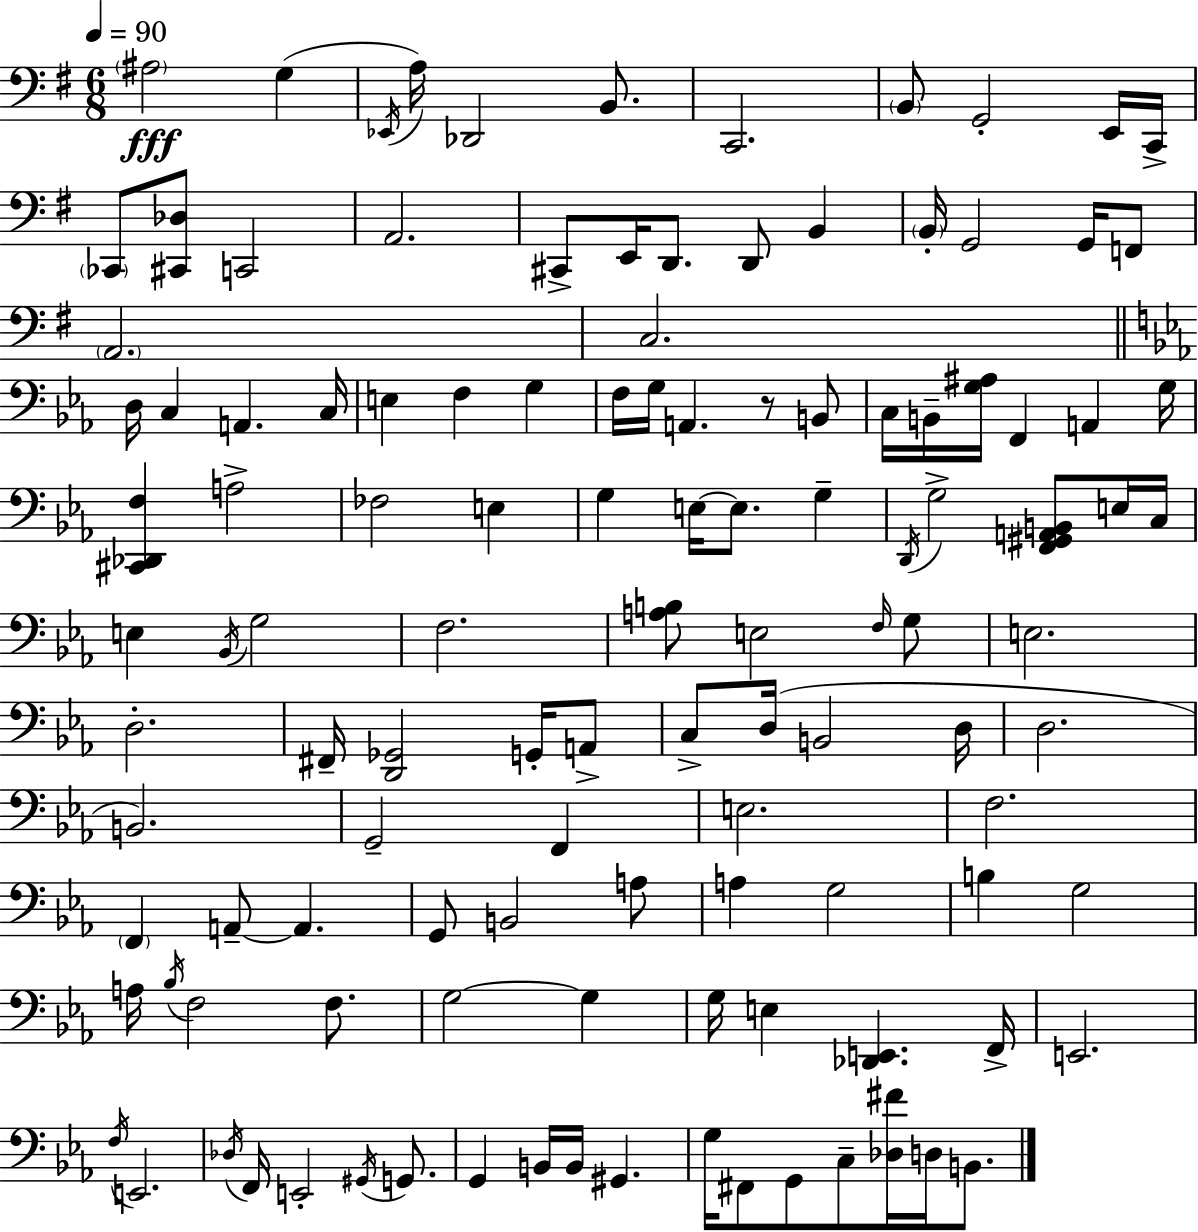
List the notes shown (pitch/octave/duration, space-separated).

A#3/h G3/q {Eb2/s} A3/s Db2/h B2/e. C2/h. B2/e G2/h E2/s C2/s Cb2/e [C#2,Db3]/e C2/h A2/h. C#2/e E2/s D2/e. D2/e B2/q B2/s G2/h G2/s F2/e A2/h. C3/h. D3/s C3/q A2/q. C3/s E3/q F3/q G3/q F3/s G3/s A2/q. R/e B2/e C3/s B2/s [G3,A#3]/s F2/q A2/q G3/s [C#2,Db2,F3]/q A3/h Fb3/h E3/q G3/q E3/s E3/e. G3/q {D2/s} G3/h [F2,G#2,A2,B2]/e E3/s C3/s E3/q {Bb2/s} G3/h F3/h. [A3,B3]/e E3/h {F3/s} G3/e E3/h. D3/h. F#2/s [D2,Gb2]/h G2/s A2/e C3/e D3/s B2/h D3/s D3/h. B2/h. G2/h F2/q E3/h. F3/h. F2/q A2/e A2/q. G2/e B2/h A3/e A3/q G3/h B3/q G3/h A3/s {Bb3/s} F3/h F3/e. G3/h G3/q G3/s E3/q [Db2,E2]/q. F2/s E2/h. {F3/s} E2/h. {Db3/s} F2/s E2/h {G#2/s} G2/e. G2/q B2/s B2/s G#2/q. G3/s F#2/e G2/e C3/e [Db3,F#4]/s D3/s B2/e.